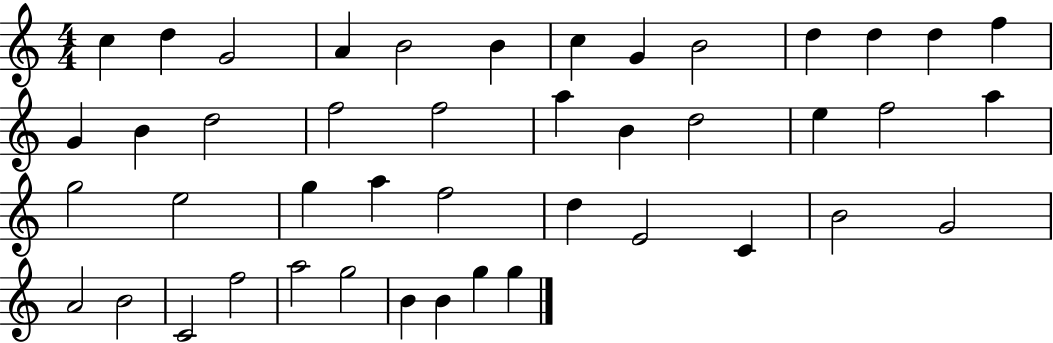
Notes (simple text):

C5/q D5/q G4/h A4/q B4/h B4/q C5/q G4/q B4/h D5/q D5/q D5/q F5/q G4/q B4/q D5/h F5/h F5/h A5/q B4/q D5/h E5/q F5/h A5/q G5/h E5/h G5/q A5/q F5/h D5/q E4/h C4/q B4/h G4/h A4/h B4/h C4/h F5/h A5/h G5/h B4/q B4/q G5/q G5/q